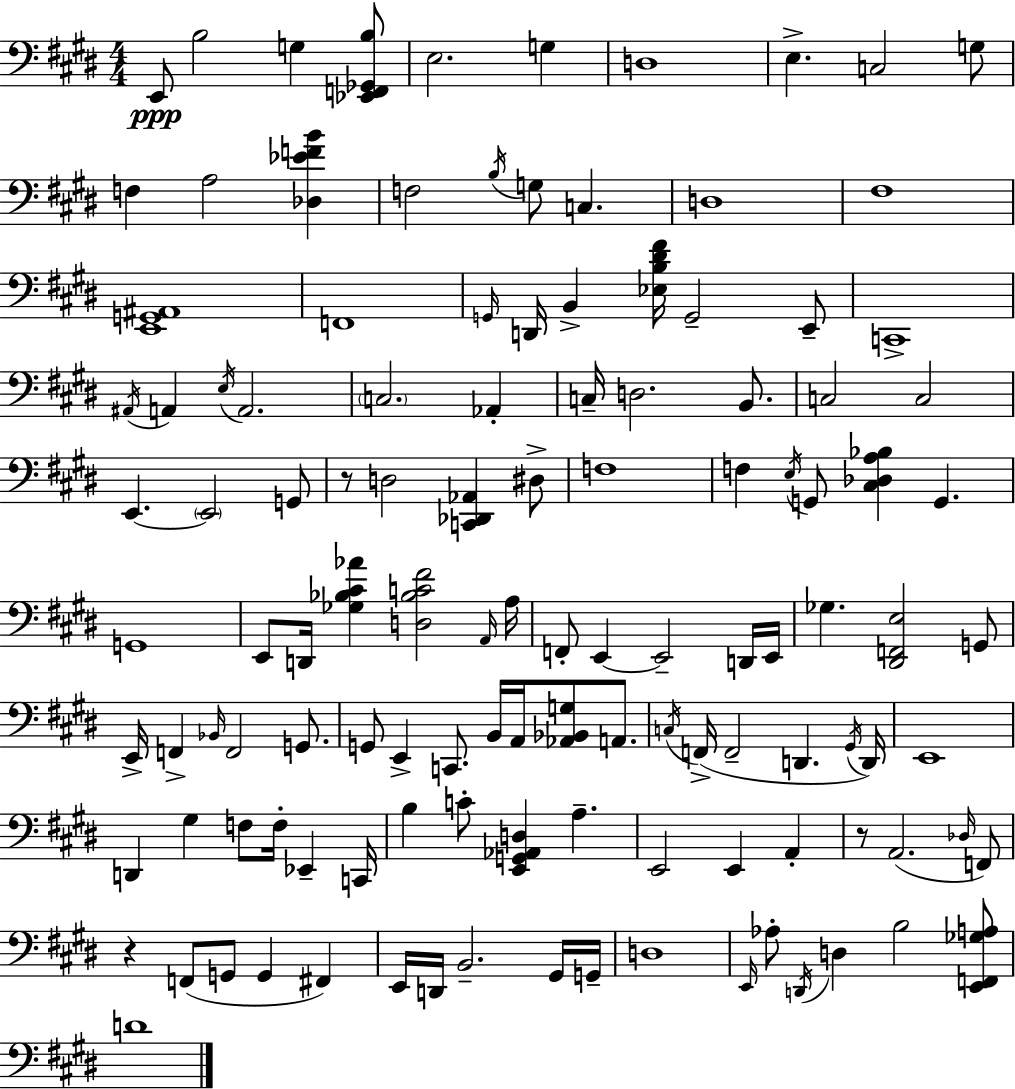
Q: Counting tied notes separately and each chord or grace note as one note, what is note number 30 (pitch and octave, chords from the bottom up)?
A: A2